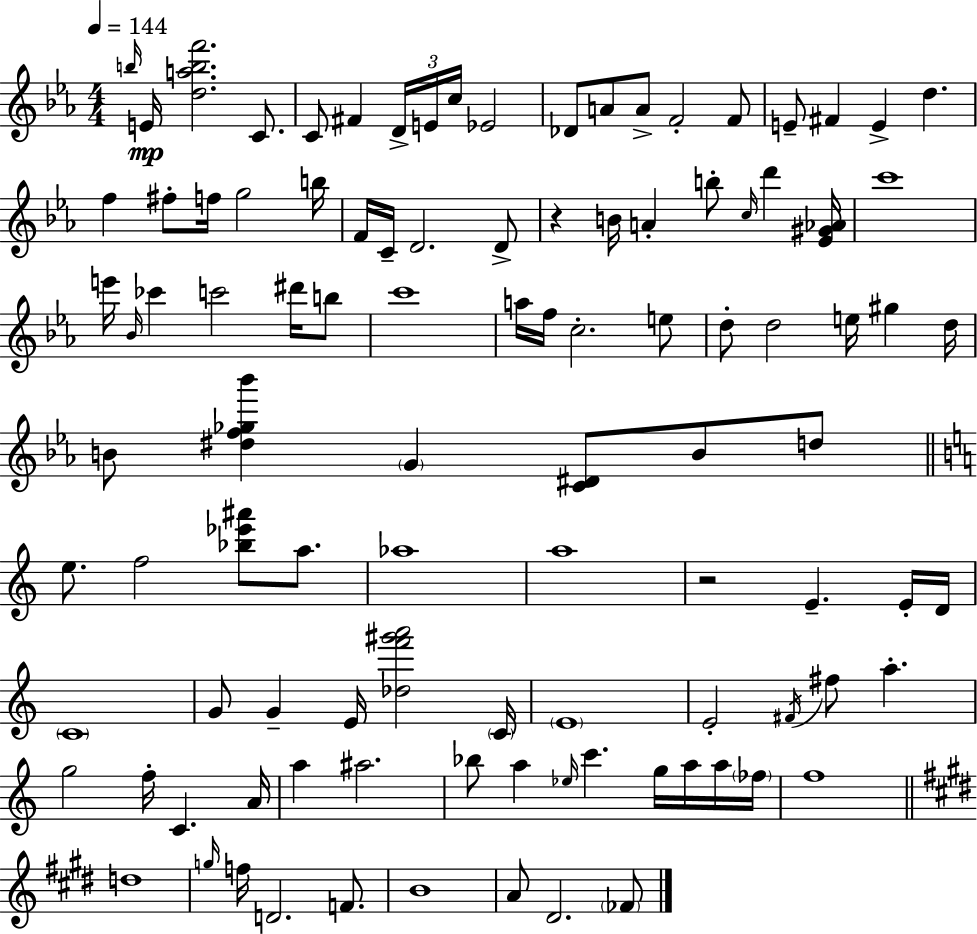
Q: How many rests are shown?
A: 2